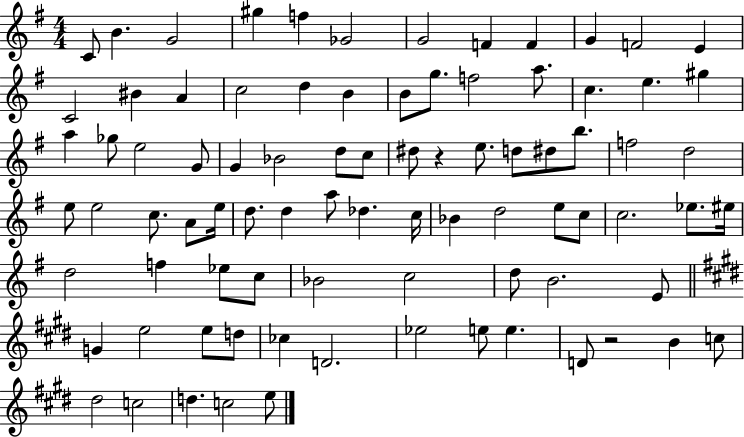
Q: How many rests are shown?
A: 2